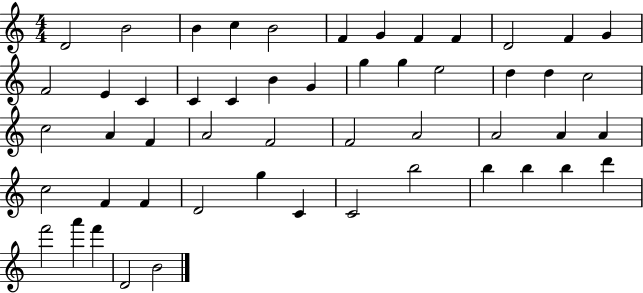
X:1
T:
M:4/4
L:1/8
K:C
D4 B4 | B2 c2 B4 | F2 G2 F2 F2 | D4 F2 G2 |
F4 E2 C2 | C2 C2 B2 G2 | g2 g2 e4 | d2 d2 c4 |
c4 A2 F2 | A4 F4 | F4 A4 | A4 A2 A2 |
c4 F2 F2 | D4 g2 C2 | C4 b4 | b2 b2 b2 d'2 |
f'4 a'2 f'2 | D4 B4 |]